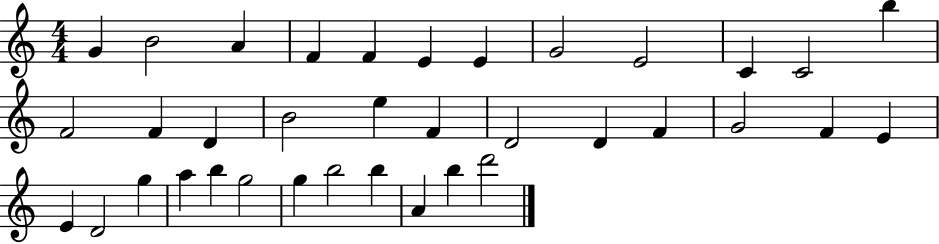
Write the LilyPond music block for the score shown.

{
  \clef treble
  \numericTimeSignature
  \time 4/4
  \key c \major
  g'4 b'2 a'4 | f'4 f'4 e'4 e'4 | g'2 e'2 | c'4 c'2 b''4 | \break f'2 f'4 d'4 | b'2 e''4 f'4 | d'2 d'4 f'4 | g'2 f'4 e'4 | \break e'4 d'2 g''4 | a''4 b''4 g''2 | g''4 b''2 b''4 | a'4 b''4 d'''2 | \break \bar "|."
}